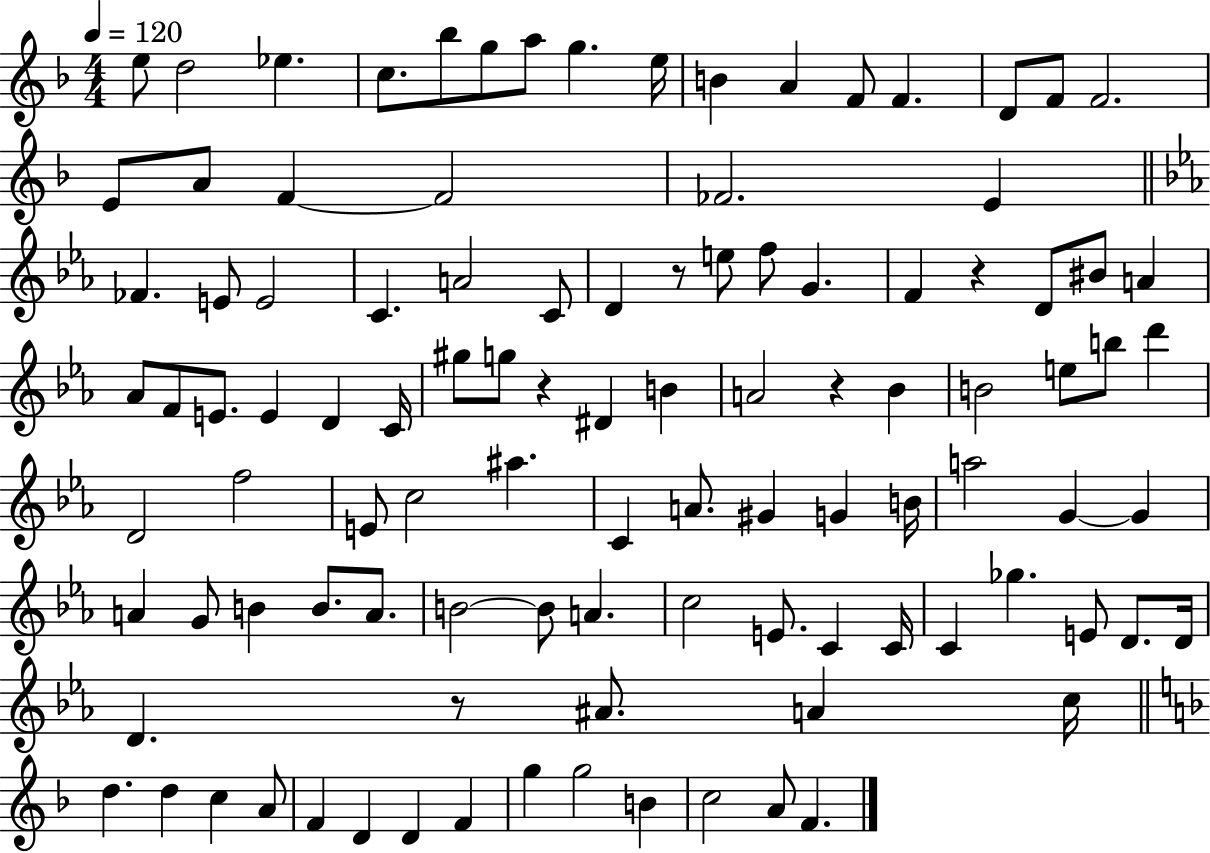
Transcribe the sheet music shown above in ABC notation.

X:1
T:
M:4/4
L:1/8
Q:1/4=120
K:F
e d4 _e3 | c3/2 b g a g3 e/2 | =B2 A2 F F3 | D F F6 |
E A F2- F4 | _F6 E2 ||
K:Eb
_F3 =E =E4 | C3 =A4 C | D2 z =e f G3 | F2 z2 D ^B =A2 |
A F =E3/2 =E2 D2 C/2 | ^g =g z2 ^D2 =B2 | =A4 z2 B2 | =B4 =e =b d'2 |
D4 f4 | =E c4 ^a3 | C2 =A3/2 ^G2 =G2 =B/2 | =a4 G2- G2 |
=A2 G =B2 =B3/2 =A3/2 | =B4- =B =A3 | c4 =E3/2 C2 C/2 | C2 _g3 =E D3/2 D/2 |
D3 z ^A3/2 =A2 c/2 ||
K:F
d3 d2 c2 A | F2 D2 D2 F2 | g2 g4 =B2 | c4 A F3 |]